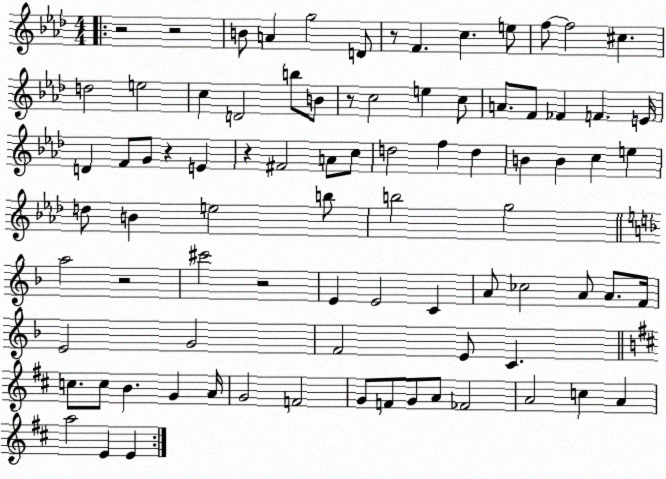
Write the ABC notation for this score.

X:1
T:
M:4/4
L:1/8
K:Ab
|: z4 z4 | =B =A2 g4 =D | z F3 c3 =e | f- f4 ^c3 |
=d4 =e4 | c2 =D4 =b =B | z c4 =e2 c | =A3/2 F _F2 =F3 =E/2 |
=D2 F G z2 =E2 | z2 ^F4 =A c | =d4 f2 =d2 | =B2 =B2 c2 =e2 |
=d =B2 =e4 =b | =b4 g4 ||
K:Dm
a4 z4 | ^c'4 z4 | E2 E4 C2 | A _c4 A A3/2 F/2 |
E4 G4 | F4 E C3 ||
K:Bm
=c3/2 =c B3 G2 A/2 | G4 =F4 | G =F G A _F4 | A4 =c2 A2 |
a4 E2 E2 :|